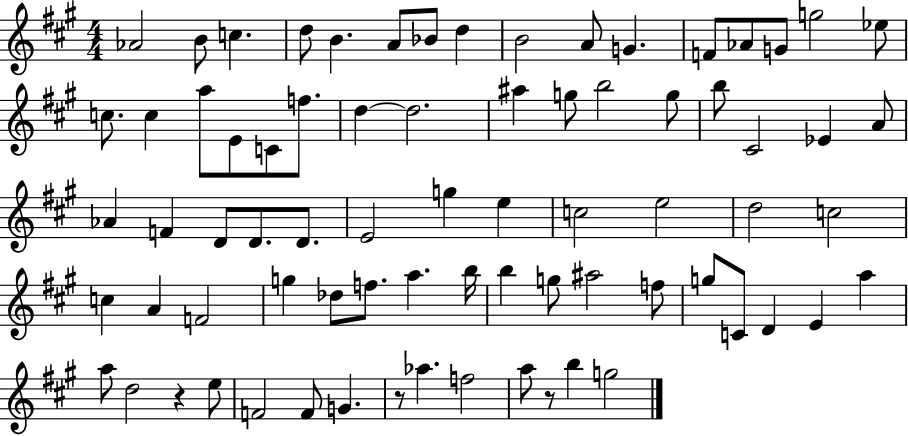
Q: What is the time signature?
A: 4/4